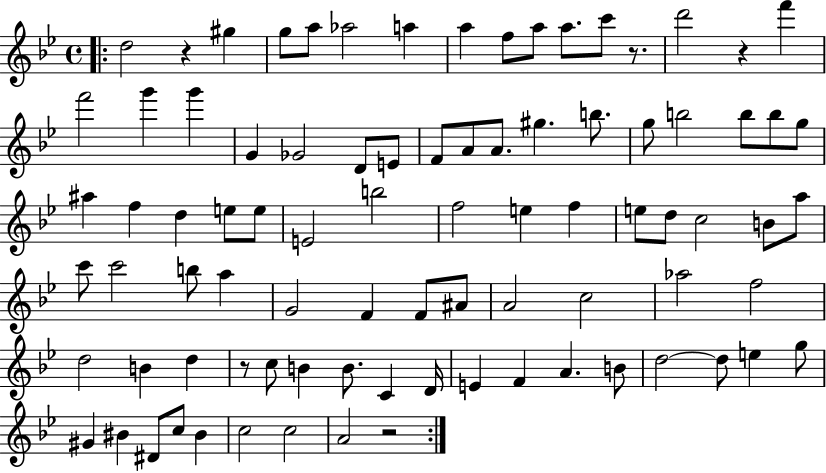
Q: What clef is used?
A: treble